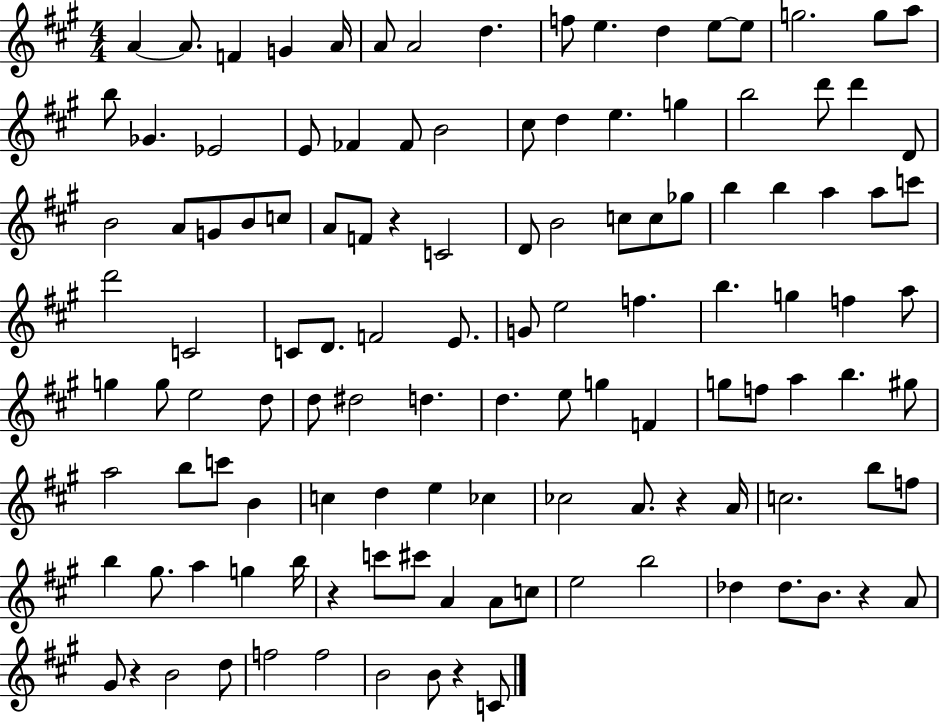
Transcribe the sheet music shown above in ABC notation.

X:1
T:
M:4/4
L:1/8
K:A
A2- A3/2 =F2 =G2 A/2 | A A4 d3 | =f e3 d2 e- e | =g6 =g a |
b _G3 _E4 | E _F2 _F B4 | c d2 e3 =g2 | b4 d' d'2 D |
B4 A =G B =c | A =F z2 =C4 | D B4 =c =c _g | b2 b2 a2 a =c' |
d'4 =C4 | =C D3/2 =F4 E3/2 | =G e4 =f3 | b3 =g2 =f2 a |
=g2 =g e4 d | d ^d4 =d3 | d3 e =g2 =F2 | =g =f a2 b3 ^g |
a4 b =c' B2 | =c2 d2 e2 _c2 | _c4 A3/2 z2 A/2 | =c6 b =f |
b2 g3/2 a2 =g2 b/2 | z2 =c' ^c' A2 A =c | e4 b4 | _d2 _d3/2 B3/2 z2 A |
G z2 B4 d | =f4 =f4 | B4 B z2 =C |]